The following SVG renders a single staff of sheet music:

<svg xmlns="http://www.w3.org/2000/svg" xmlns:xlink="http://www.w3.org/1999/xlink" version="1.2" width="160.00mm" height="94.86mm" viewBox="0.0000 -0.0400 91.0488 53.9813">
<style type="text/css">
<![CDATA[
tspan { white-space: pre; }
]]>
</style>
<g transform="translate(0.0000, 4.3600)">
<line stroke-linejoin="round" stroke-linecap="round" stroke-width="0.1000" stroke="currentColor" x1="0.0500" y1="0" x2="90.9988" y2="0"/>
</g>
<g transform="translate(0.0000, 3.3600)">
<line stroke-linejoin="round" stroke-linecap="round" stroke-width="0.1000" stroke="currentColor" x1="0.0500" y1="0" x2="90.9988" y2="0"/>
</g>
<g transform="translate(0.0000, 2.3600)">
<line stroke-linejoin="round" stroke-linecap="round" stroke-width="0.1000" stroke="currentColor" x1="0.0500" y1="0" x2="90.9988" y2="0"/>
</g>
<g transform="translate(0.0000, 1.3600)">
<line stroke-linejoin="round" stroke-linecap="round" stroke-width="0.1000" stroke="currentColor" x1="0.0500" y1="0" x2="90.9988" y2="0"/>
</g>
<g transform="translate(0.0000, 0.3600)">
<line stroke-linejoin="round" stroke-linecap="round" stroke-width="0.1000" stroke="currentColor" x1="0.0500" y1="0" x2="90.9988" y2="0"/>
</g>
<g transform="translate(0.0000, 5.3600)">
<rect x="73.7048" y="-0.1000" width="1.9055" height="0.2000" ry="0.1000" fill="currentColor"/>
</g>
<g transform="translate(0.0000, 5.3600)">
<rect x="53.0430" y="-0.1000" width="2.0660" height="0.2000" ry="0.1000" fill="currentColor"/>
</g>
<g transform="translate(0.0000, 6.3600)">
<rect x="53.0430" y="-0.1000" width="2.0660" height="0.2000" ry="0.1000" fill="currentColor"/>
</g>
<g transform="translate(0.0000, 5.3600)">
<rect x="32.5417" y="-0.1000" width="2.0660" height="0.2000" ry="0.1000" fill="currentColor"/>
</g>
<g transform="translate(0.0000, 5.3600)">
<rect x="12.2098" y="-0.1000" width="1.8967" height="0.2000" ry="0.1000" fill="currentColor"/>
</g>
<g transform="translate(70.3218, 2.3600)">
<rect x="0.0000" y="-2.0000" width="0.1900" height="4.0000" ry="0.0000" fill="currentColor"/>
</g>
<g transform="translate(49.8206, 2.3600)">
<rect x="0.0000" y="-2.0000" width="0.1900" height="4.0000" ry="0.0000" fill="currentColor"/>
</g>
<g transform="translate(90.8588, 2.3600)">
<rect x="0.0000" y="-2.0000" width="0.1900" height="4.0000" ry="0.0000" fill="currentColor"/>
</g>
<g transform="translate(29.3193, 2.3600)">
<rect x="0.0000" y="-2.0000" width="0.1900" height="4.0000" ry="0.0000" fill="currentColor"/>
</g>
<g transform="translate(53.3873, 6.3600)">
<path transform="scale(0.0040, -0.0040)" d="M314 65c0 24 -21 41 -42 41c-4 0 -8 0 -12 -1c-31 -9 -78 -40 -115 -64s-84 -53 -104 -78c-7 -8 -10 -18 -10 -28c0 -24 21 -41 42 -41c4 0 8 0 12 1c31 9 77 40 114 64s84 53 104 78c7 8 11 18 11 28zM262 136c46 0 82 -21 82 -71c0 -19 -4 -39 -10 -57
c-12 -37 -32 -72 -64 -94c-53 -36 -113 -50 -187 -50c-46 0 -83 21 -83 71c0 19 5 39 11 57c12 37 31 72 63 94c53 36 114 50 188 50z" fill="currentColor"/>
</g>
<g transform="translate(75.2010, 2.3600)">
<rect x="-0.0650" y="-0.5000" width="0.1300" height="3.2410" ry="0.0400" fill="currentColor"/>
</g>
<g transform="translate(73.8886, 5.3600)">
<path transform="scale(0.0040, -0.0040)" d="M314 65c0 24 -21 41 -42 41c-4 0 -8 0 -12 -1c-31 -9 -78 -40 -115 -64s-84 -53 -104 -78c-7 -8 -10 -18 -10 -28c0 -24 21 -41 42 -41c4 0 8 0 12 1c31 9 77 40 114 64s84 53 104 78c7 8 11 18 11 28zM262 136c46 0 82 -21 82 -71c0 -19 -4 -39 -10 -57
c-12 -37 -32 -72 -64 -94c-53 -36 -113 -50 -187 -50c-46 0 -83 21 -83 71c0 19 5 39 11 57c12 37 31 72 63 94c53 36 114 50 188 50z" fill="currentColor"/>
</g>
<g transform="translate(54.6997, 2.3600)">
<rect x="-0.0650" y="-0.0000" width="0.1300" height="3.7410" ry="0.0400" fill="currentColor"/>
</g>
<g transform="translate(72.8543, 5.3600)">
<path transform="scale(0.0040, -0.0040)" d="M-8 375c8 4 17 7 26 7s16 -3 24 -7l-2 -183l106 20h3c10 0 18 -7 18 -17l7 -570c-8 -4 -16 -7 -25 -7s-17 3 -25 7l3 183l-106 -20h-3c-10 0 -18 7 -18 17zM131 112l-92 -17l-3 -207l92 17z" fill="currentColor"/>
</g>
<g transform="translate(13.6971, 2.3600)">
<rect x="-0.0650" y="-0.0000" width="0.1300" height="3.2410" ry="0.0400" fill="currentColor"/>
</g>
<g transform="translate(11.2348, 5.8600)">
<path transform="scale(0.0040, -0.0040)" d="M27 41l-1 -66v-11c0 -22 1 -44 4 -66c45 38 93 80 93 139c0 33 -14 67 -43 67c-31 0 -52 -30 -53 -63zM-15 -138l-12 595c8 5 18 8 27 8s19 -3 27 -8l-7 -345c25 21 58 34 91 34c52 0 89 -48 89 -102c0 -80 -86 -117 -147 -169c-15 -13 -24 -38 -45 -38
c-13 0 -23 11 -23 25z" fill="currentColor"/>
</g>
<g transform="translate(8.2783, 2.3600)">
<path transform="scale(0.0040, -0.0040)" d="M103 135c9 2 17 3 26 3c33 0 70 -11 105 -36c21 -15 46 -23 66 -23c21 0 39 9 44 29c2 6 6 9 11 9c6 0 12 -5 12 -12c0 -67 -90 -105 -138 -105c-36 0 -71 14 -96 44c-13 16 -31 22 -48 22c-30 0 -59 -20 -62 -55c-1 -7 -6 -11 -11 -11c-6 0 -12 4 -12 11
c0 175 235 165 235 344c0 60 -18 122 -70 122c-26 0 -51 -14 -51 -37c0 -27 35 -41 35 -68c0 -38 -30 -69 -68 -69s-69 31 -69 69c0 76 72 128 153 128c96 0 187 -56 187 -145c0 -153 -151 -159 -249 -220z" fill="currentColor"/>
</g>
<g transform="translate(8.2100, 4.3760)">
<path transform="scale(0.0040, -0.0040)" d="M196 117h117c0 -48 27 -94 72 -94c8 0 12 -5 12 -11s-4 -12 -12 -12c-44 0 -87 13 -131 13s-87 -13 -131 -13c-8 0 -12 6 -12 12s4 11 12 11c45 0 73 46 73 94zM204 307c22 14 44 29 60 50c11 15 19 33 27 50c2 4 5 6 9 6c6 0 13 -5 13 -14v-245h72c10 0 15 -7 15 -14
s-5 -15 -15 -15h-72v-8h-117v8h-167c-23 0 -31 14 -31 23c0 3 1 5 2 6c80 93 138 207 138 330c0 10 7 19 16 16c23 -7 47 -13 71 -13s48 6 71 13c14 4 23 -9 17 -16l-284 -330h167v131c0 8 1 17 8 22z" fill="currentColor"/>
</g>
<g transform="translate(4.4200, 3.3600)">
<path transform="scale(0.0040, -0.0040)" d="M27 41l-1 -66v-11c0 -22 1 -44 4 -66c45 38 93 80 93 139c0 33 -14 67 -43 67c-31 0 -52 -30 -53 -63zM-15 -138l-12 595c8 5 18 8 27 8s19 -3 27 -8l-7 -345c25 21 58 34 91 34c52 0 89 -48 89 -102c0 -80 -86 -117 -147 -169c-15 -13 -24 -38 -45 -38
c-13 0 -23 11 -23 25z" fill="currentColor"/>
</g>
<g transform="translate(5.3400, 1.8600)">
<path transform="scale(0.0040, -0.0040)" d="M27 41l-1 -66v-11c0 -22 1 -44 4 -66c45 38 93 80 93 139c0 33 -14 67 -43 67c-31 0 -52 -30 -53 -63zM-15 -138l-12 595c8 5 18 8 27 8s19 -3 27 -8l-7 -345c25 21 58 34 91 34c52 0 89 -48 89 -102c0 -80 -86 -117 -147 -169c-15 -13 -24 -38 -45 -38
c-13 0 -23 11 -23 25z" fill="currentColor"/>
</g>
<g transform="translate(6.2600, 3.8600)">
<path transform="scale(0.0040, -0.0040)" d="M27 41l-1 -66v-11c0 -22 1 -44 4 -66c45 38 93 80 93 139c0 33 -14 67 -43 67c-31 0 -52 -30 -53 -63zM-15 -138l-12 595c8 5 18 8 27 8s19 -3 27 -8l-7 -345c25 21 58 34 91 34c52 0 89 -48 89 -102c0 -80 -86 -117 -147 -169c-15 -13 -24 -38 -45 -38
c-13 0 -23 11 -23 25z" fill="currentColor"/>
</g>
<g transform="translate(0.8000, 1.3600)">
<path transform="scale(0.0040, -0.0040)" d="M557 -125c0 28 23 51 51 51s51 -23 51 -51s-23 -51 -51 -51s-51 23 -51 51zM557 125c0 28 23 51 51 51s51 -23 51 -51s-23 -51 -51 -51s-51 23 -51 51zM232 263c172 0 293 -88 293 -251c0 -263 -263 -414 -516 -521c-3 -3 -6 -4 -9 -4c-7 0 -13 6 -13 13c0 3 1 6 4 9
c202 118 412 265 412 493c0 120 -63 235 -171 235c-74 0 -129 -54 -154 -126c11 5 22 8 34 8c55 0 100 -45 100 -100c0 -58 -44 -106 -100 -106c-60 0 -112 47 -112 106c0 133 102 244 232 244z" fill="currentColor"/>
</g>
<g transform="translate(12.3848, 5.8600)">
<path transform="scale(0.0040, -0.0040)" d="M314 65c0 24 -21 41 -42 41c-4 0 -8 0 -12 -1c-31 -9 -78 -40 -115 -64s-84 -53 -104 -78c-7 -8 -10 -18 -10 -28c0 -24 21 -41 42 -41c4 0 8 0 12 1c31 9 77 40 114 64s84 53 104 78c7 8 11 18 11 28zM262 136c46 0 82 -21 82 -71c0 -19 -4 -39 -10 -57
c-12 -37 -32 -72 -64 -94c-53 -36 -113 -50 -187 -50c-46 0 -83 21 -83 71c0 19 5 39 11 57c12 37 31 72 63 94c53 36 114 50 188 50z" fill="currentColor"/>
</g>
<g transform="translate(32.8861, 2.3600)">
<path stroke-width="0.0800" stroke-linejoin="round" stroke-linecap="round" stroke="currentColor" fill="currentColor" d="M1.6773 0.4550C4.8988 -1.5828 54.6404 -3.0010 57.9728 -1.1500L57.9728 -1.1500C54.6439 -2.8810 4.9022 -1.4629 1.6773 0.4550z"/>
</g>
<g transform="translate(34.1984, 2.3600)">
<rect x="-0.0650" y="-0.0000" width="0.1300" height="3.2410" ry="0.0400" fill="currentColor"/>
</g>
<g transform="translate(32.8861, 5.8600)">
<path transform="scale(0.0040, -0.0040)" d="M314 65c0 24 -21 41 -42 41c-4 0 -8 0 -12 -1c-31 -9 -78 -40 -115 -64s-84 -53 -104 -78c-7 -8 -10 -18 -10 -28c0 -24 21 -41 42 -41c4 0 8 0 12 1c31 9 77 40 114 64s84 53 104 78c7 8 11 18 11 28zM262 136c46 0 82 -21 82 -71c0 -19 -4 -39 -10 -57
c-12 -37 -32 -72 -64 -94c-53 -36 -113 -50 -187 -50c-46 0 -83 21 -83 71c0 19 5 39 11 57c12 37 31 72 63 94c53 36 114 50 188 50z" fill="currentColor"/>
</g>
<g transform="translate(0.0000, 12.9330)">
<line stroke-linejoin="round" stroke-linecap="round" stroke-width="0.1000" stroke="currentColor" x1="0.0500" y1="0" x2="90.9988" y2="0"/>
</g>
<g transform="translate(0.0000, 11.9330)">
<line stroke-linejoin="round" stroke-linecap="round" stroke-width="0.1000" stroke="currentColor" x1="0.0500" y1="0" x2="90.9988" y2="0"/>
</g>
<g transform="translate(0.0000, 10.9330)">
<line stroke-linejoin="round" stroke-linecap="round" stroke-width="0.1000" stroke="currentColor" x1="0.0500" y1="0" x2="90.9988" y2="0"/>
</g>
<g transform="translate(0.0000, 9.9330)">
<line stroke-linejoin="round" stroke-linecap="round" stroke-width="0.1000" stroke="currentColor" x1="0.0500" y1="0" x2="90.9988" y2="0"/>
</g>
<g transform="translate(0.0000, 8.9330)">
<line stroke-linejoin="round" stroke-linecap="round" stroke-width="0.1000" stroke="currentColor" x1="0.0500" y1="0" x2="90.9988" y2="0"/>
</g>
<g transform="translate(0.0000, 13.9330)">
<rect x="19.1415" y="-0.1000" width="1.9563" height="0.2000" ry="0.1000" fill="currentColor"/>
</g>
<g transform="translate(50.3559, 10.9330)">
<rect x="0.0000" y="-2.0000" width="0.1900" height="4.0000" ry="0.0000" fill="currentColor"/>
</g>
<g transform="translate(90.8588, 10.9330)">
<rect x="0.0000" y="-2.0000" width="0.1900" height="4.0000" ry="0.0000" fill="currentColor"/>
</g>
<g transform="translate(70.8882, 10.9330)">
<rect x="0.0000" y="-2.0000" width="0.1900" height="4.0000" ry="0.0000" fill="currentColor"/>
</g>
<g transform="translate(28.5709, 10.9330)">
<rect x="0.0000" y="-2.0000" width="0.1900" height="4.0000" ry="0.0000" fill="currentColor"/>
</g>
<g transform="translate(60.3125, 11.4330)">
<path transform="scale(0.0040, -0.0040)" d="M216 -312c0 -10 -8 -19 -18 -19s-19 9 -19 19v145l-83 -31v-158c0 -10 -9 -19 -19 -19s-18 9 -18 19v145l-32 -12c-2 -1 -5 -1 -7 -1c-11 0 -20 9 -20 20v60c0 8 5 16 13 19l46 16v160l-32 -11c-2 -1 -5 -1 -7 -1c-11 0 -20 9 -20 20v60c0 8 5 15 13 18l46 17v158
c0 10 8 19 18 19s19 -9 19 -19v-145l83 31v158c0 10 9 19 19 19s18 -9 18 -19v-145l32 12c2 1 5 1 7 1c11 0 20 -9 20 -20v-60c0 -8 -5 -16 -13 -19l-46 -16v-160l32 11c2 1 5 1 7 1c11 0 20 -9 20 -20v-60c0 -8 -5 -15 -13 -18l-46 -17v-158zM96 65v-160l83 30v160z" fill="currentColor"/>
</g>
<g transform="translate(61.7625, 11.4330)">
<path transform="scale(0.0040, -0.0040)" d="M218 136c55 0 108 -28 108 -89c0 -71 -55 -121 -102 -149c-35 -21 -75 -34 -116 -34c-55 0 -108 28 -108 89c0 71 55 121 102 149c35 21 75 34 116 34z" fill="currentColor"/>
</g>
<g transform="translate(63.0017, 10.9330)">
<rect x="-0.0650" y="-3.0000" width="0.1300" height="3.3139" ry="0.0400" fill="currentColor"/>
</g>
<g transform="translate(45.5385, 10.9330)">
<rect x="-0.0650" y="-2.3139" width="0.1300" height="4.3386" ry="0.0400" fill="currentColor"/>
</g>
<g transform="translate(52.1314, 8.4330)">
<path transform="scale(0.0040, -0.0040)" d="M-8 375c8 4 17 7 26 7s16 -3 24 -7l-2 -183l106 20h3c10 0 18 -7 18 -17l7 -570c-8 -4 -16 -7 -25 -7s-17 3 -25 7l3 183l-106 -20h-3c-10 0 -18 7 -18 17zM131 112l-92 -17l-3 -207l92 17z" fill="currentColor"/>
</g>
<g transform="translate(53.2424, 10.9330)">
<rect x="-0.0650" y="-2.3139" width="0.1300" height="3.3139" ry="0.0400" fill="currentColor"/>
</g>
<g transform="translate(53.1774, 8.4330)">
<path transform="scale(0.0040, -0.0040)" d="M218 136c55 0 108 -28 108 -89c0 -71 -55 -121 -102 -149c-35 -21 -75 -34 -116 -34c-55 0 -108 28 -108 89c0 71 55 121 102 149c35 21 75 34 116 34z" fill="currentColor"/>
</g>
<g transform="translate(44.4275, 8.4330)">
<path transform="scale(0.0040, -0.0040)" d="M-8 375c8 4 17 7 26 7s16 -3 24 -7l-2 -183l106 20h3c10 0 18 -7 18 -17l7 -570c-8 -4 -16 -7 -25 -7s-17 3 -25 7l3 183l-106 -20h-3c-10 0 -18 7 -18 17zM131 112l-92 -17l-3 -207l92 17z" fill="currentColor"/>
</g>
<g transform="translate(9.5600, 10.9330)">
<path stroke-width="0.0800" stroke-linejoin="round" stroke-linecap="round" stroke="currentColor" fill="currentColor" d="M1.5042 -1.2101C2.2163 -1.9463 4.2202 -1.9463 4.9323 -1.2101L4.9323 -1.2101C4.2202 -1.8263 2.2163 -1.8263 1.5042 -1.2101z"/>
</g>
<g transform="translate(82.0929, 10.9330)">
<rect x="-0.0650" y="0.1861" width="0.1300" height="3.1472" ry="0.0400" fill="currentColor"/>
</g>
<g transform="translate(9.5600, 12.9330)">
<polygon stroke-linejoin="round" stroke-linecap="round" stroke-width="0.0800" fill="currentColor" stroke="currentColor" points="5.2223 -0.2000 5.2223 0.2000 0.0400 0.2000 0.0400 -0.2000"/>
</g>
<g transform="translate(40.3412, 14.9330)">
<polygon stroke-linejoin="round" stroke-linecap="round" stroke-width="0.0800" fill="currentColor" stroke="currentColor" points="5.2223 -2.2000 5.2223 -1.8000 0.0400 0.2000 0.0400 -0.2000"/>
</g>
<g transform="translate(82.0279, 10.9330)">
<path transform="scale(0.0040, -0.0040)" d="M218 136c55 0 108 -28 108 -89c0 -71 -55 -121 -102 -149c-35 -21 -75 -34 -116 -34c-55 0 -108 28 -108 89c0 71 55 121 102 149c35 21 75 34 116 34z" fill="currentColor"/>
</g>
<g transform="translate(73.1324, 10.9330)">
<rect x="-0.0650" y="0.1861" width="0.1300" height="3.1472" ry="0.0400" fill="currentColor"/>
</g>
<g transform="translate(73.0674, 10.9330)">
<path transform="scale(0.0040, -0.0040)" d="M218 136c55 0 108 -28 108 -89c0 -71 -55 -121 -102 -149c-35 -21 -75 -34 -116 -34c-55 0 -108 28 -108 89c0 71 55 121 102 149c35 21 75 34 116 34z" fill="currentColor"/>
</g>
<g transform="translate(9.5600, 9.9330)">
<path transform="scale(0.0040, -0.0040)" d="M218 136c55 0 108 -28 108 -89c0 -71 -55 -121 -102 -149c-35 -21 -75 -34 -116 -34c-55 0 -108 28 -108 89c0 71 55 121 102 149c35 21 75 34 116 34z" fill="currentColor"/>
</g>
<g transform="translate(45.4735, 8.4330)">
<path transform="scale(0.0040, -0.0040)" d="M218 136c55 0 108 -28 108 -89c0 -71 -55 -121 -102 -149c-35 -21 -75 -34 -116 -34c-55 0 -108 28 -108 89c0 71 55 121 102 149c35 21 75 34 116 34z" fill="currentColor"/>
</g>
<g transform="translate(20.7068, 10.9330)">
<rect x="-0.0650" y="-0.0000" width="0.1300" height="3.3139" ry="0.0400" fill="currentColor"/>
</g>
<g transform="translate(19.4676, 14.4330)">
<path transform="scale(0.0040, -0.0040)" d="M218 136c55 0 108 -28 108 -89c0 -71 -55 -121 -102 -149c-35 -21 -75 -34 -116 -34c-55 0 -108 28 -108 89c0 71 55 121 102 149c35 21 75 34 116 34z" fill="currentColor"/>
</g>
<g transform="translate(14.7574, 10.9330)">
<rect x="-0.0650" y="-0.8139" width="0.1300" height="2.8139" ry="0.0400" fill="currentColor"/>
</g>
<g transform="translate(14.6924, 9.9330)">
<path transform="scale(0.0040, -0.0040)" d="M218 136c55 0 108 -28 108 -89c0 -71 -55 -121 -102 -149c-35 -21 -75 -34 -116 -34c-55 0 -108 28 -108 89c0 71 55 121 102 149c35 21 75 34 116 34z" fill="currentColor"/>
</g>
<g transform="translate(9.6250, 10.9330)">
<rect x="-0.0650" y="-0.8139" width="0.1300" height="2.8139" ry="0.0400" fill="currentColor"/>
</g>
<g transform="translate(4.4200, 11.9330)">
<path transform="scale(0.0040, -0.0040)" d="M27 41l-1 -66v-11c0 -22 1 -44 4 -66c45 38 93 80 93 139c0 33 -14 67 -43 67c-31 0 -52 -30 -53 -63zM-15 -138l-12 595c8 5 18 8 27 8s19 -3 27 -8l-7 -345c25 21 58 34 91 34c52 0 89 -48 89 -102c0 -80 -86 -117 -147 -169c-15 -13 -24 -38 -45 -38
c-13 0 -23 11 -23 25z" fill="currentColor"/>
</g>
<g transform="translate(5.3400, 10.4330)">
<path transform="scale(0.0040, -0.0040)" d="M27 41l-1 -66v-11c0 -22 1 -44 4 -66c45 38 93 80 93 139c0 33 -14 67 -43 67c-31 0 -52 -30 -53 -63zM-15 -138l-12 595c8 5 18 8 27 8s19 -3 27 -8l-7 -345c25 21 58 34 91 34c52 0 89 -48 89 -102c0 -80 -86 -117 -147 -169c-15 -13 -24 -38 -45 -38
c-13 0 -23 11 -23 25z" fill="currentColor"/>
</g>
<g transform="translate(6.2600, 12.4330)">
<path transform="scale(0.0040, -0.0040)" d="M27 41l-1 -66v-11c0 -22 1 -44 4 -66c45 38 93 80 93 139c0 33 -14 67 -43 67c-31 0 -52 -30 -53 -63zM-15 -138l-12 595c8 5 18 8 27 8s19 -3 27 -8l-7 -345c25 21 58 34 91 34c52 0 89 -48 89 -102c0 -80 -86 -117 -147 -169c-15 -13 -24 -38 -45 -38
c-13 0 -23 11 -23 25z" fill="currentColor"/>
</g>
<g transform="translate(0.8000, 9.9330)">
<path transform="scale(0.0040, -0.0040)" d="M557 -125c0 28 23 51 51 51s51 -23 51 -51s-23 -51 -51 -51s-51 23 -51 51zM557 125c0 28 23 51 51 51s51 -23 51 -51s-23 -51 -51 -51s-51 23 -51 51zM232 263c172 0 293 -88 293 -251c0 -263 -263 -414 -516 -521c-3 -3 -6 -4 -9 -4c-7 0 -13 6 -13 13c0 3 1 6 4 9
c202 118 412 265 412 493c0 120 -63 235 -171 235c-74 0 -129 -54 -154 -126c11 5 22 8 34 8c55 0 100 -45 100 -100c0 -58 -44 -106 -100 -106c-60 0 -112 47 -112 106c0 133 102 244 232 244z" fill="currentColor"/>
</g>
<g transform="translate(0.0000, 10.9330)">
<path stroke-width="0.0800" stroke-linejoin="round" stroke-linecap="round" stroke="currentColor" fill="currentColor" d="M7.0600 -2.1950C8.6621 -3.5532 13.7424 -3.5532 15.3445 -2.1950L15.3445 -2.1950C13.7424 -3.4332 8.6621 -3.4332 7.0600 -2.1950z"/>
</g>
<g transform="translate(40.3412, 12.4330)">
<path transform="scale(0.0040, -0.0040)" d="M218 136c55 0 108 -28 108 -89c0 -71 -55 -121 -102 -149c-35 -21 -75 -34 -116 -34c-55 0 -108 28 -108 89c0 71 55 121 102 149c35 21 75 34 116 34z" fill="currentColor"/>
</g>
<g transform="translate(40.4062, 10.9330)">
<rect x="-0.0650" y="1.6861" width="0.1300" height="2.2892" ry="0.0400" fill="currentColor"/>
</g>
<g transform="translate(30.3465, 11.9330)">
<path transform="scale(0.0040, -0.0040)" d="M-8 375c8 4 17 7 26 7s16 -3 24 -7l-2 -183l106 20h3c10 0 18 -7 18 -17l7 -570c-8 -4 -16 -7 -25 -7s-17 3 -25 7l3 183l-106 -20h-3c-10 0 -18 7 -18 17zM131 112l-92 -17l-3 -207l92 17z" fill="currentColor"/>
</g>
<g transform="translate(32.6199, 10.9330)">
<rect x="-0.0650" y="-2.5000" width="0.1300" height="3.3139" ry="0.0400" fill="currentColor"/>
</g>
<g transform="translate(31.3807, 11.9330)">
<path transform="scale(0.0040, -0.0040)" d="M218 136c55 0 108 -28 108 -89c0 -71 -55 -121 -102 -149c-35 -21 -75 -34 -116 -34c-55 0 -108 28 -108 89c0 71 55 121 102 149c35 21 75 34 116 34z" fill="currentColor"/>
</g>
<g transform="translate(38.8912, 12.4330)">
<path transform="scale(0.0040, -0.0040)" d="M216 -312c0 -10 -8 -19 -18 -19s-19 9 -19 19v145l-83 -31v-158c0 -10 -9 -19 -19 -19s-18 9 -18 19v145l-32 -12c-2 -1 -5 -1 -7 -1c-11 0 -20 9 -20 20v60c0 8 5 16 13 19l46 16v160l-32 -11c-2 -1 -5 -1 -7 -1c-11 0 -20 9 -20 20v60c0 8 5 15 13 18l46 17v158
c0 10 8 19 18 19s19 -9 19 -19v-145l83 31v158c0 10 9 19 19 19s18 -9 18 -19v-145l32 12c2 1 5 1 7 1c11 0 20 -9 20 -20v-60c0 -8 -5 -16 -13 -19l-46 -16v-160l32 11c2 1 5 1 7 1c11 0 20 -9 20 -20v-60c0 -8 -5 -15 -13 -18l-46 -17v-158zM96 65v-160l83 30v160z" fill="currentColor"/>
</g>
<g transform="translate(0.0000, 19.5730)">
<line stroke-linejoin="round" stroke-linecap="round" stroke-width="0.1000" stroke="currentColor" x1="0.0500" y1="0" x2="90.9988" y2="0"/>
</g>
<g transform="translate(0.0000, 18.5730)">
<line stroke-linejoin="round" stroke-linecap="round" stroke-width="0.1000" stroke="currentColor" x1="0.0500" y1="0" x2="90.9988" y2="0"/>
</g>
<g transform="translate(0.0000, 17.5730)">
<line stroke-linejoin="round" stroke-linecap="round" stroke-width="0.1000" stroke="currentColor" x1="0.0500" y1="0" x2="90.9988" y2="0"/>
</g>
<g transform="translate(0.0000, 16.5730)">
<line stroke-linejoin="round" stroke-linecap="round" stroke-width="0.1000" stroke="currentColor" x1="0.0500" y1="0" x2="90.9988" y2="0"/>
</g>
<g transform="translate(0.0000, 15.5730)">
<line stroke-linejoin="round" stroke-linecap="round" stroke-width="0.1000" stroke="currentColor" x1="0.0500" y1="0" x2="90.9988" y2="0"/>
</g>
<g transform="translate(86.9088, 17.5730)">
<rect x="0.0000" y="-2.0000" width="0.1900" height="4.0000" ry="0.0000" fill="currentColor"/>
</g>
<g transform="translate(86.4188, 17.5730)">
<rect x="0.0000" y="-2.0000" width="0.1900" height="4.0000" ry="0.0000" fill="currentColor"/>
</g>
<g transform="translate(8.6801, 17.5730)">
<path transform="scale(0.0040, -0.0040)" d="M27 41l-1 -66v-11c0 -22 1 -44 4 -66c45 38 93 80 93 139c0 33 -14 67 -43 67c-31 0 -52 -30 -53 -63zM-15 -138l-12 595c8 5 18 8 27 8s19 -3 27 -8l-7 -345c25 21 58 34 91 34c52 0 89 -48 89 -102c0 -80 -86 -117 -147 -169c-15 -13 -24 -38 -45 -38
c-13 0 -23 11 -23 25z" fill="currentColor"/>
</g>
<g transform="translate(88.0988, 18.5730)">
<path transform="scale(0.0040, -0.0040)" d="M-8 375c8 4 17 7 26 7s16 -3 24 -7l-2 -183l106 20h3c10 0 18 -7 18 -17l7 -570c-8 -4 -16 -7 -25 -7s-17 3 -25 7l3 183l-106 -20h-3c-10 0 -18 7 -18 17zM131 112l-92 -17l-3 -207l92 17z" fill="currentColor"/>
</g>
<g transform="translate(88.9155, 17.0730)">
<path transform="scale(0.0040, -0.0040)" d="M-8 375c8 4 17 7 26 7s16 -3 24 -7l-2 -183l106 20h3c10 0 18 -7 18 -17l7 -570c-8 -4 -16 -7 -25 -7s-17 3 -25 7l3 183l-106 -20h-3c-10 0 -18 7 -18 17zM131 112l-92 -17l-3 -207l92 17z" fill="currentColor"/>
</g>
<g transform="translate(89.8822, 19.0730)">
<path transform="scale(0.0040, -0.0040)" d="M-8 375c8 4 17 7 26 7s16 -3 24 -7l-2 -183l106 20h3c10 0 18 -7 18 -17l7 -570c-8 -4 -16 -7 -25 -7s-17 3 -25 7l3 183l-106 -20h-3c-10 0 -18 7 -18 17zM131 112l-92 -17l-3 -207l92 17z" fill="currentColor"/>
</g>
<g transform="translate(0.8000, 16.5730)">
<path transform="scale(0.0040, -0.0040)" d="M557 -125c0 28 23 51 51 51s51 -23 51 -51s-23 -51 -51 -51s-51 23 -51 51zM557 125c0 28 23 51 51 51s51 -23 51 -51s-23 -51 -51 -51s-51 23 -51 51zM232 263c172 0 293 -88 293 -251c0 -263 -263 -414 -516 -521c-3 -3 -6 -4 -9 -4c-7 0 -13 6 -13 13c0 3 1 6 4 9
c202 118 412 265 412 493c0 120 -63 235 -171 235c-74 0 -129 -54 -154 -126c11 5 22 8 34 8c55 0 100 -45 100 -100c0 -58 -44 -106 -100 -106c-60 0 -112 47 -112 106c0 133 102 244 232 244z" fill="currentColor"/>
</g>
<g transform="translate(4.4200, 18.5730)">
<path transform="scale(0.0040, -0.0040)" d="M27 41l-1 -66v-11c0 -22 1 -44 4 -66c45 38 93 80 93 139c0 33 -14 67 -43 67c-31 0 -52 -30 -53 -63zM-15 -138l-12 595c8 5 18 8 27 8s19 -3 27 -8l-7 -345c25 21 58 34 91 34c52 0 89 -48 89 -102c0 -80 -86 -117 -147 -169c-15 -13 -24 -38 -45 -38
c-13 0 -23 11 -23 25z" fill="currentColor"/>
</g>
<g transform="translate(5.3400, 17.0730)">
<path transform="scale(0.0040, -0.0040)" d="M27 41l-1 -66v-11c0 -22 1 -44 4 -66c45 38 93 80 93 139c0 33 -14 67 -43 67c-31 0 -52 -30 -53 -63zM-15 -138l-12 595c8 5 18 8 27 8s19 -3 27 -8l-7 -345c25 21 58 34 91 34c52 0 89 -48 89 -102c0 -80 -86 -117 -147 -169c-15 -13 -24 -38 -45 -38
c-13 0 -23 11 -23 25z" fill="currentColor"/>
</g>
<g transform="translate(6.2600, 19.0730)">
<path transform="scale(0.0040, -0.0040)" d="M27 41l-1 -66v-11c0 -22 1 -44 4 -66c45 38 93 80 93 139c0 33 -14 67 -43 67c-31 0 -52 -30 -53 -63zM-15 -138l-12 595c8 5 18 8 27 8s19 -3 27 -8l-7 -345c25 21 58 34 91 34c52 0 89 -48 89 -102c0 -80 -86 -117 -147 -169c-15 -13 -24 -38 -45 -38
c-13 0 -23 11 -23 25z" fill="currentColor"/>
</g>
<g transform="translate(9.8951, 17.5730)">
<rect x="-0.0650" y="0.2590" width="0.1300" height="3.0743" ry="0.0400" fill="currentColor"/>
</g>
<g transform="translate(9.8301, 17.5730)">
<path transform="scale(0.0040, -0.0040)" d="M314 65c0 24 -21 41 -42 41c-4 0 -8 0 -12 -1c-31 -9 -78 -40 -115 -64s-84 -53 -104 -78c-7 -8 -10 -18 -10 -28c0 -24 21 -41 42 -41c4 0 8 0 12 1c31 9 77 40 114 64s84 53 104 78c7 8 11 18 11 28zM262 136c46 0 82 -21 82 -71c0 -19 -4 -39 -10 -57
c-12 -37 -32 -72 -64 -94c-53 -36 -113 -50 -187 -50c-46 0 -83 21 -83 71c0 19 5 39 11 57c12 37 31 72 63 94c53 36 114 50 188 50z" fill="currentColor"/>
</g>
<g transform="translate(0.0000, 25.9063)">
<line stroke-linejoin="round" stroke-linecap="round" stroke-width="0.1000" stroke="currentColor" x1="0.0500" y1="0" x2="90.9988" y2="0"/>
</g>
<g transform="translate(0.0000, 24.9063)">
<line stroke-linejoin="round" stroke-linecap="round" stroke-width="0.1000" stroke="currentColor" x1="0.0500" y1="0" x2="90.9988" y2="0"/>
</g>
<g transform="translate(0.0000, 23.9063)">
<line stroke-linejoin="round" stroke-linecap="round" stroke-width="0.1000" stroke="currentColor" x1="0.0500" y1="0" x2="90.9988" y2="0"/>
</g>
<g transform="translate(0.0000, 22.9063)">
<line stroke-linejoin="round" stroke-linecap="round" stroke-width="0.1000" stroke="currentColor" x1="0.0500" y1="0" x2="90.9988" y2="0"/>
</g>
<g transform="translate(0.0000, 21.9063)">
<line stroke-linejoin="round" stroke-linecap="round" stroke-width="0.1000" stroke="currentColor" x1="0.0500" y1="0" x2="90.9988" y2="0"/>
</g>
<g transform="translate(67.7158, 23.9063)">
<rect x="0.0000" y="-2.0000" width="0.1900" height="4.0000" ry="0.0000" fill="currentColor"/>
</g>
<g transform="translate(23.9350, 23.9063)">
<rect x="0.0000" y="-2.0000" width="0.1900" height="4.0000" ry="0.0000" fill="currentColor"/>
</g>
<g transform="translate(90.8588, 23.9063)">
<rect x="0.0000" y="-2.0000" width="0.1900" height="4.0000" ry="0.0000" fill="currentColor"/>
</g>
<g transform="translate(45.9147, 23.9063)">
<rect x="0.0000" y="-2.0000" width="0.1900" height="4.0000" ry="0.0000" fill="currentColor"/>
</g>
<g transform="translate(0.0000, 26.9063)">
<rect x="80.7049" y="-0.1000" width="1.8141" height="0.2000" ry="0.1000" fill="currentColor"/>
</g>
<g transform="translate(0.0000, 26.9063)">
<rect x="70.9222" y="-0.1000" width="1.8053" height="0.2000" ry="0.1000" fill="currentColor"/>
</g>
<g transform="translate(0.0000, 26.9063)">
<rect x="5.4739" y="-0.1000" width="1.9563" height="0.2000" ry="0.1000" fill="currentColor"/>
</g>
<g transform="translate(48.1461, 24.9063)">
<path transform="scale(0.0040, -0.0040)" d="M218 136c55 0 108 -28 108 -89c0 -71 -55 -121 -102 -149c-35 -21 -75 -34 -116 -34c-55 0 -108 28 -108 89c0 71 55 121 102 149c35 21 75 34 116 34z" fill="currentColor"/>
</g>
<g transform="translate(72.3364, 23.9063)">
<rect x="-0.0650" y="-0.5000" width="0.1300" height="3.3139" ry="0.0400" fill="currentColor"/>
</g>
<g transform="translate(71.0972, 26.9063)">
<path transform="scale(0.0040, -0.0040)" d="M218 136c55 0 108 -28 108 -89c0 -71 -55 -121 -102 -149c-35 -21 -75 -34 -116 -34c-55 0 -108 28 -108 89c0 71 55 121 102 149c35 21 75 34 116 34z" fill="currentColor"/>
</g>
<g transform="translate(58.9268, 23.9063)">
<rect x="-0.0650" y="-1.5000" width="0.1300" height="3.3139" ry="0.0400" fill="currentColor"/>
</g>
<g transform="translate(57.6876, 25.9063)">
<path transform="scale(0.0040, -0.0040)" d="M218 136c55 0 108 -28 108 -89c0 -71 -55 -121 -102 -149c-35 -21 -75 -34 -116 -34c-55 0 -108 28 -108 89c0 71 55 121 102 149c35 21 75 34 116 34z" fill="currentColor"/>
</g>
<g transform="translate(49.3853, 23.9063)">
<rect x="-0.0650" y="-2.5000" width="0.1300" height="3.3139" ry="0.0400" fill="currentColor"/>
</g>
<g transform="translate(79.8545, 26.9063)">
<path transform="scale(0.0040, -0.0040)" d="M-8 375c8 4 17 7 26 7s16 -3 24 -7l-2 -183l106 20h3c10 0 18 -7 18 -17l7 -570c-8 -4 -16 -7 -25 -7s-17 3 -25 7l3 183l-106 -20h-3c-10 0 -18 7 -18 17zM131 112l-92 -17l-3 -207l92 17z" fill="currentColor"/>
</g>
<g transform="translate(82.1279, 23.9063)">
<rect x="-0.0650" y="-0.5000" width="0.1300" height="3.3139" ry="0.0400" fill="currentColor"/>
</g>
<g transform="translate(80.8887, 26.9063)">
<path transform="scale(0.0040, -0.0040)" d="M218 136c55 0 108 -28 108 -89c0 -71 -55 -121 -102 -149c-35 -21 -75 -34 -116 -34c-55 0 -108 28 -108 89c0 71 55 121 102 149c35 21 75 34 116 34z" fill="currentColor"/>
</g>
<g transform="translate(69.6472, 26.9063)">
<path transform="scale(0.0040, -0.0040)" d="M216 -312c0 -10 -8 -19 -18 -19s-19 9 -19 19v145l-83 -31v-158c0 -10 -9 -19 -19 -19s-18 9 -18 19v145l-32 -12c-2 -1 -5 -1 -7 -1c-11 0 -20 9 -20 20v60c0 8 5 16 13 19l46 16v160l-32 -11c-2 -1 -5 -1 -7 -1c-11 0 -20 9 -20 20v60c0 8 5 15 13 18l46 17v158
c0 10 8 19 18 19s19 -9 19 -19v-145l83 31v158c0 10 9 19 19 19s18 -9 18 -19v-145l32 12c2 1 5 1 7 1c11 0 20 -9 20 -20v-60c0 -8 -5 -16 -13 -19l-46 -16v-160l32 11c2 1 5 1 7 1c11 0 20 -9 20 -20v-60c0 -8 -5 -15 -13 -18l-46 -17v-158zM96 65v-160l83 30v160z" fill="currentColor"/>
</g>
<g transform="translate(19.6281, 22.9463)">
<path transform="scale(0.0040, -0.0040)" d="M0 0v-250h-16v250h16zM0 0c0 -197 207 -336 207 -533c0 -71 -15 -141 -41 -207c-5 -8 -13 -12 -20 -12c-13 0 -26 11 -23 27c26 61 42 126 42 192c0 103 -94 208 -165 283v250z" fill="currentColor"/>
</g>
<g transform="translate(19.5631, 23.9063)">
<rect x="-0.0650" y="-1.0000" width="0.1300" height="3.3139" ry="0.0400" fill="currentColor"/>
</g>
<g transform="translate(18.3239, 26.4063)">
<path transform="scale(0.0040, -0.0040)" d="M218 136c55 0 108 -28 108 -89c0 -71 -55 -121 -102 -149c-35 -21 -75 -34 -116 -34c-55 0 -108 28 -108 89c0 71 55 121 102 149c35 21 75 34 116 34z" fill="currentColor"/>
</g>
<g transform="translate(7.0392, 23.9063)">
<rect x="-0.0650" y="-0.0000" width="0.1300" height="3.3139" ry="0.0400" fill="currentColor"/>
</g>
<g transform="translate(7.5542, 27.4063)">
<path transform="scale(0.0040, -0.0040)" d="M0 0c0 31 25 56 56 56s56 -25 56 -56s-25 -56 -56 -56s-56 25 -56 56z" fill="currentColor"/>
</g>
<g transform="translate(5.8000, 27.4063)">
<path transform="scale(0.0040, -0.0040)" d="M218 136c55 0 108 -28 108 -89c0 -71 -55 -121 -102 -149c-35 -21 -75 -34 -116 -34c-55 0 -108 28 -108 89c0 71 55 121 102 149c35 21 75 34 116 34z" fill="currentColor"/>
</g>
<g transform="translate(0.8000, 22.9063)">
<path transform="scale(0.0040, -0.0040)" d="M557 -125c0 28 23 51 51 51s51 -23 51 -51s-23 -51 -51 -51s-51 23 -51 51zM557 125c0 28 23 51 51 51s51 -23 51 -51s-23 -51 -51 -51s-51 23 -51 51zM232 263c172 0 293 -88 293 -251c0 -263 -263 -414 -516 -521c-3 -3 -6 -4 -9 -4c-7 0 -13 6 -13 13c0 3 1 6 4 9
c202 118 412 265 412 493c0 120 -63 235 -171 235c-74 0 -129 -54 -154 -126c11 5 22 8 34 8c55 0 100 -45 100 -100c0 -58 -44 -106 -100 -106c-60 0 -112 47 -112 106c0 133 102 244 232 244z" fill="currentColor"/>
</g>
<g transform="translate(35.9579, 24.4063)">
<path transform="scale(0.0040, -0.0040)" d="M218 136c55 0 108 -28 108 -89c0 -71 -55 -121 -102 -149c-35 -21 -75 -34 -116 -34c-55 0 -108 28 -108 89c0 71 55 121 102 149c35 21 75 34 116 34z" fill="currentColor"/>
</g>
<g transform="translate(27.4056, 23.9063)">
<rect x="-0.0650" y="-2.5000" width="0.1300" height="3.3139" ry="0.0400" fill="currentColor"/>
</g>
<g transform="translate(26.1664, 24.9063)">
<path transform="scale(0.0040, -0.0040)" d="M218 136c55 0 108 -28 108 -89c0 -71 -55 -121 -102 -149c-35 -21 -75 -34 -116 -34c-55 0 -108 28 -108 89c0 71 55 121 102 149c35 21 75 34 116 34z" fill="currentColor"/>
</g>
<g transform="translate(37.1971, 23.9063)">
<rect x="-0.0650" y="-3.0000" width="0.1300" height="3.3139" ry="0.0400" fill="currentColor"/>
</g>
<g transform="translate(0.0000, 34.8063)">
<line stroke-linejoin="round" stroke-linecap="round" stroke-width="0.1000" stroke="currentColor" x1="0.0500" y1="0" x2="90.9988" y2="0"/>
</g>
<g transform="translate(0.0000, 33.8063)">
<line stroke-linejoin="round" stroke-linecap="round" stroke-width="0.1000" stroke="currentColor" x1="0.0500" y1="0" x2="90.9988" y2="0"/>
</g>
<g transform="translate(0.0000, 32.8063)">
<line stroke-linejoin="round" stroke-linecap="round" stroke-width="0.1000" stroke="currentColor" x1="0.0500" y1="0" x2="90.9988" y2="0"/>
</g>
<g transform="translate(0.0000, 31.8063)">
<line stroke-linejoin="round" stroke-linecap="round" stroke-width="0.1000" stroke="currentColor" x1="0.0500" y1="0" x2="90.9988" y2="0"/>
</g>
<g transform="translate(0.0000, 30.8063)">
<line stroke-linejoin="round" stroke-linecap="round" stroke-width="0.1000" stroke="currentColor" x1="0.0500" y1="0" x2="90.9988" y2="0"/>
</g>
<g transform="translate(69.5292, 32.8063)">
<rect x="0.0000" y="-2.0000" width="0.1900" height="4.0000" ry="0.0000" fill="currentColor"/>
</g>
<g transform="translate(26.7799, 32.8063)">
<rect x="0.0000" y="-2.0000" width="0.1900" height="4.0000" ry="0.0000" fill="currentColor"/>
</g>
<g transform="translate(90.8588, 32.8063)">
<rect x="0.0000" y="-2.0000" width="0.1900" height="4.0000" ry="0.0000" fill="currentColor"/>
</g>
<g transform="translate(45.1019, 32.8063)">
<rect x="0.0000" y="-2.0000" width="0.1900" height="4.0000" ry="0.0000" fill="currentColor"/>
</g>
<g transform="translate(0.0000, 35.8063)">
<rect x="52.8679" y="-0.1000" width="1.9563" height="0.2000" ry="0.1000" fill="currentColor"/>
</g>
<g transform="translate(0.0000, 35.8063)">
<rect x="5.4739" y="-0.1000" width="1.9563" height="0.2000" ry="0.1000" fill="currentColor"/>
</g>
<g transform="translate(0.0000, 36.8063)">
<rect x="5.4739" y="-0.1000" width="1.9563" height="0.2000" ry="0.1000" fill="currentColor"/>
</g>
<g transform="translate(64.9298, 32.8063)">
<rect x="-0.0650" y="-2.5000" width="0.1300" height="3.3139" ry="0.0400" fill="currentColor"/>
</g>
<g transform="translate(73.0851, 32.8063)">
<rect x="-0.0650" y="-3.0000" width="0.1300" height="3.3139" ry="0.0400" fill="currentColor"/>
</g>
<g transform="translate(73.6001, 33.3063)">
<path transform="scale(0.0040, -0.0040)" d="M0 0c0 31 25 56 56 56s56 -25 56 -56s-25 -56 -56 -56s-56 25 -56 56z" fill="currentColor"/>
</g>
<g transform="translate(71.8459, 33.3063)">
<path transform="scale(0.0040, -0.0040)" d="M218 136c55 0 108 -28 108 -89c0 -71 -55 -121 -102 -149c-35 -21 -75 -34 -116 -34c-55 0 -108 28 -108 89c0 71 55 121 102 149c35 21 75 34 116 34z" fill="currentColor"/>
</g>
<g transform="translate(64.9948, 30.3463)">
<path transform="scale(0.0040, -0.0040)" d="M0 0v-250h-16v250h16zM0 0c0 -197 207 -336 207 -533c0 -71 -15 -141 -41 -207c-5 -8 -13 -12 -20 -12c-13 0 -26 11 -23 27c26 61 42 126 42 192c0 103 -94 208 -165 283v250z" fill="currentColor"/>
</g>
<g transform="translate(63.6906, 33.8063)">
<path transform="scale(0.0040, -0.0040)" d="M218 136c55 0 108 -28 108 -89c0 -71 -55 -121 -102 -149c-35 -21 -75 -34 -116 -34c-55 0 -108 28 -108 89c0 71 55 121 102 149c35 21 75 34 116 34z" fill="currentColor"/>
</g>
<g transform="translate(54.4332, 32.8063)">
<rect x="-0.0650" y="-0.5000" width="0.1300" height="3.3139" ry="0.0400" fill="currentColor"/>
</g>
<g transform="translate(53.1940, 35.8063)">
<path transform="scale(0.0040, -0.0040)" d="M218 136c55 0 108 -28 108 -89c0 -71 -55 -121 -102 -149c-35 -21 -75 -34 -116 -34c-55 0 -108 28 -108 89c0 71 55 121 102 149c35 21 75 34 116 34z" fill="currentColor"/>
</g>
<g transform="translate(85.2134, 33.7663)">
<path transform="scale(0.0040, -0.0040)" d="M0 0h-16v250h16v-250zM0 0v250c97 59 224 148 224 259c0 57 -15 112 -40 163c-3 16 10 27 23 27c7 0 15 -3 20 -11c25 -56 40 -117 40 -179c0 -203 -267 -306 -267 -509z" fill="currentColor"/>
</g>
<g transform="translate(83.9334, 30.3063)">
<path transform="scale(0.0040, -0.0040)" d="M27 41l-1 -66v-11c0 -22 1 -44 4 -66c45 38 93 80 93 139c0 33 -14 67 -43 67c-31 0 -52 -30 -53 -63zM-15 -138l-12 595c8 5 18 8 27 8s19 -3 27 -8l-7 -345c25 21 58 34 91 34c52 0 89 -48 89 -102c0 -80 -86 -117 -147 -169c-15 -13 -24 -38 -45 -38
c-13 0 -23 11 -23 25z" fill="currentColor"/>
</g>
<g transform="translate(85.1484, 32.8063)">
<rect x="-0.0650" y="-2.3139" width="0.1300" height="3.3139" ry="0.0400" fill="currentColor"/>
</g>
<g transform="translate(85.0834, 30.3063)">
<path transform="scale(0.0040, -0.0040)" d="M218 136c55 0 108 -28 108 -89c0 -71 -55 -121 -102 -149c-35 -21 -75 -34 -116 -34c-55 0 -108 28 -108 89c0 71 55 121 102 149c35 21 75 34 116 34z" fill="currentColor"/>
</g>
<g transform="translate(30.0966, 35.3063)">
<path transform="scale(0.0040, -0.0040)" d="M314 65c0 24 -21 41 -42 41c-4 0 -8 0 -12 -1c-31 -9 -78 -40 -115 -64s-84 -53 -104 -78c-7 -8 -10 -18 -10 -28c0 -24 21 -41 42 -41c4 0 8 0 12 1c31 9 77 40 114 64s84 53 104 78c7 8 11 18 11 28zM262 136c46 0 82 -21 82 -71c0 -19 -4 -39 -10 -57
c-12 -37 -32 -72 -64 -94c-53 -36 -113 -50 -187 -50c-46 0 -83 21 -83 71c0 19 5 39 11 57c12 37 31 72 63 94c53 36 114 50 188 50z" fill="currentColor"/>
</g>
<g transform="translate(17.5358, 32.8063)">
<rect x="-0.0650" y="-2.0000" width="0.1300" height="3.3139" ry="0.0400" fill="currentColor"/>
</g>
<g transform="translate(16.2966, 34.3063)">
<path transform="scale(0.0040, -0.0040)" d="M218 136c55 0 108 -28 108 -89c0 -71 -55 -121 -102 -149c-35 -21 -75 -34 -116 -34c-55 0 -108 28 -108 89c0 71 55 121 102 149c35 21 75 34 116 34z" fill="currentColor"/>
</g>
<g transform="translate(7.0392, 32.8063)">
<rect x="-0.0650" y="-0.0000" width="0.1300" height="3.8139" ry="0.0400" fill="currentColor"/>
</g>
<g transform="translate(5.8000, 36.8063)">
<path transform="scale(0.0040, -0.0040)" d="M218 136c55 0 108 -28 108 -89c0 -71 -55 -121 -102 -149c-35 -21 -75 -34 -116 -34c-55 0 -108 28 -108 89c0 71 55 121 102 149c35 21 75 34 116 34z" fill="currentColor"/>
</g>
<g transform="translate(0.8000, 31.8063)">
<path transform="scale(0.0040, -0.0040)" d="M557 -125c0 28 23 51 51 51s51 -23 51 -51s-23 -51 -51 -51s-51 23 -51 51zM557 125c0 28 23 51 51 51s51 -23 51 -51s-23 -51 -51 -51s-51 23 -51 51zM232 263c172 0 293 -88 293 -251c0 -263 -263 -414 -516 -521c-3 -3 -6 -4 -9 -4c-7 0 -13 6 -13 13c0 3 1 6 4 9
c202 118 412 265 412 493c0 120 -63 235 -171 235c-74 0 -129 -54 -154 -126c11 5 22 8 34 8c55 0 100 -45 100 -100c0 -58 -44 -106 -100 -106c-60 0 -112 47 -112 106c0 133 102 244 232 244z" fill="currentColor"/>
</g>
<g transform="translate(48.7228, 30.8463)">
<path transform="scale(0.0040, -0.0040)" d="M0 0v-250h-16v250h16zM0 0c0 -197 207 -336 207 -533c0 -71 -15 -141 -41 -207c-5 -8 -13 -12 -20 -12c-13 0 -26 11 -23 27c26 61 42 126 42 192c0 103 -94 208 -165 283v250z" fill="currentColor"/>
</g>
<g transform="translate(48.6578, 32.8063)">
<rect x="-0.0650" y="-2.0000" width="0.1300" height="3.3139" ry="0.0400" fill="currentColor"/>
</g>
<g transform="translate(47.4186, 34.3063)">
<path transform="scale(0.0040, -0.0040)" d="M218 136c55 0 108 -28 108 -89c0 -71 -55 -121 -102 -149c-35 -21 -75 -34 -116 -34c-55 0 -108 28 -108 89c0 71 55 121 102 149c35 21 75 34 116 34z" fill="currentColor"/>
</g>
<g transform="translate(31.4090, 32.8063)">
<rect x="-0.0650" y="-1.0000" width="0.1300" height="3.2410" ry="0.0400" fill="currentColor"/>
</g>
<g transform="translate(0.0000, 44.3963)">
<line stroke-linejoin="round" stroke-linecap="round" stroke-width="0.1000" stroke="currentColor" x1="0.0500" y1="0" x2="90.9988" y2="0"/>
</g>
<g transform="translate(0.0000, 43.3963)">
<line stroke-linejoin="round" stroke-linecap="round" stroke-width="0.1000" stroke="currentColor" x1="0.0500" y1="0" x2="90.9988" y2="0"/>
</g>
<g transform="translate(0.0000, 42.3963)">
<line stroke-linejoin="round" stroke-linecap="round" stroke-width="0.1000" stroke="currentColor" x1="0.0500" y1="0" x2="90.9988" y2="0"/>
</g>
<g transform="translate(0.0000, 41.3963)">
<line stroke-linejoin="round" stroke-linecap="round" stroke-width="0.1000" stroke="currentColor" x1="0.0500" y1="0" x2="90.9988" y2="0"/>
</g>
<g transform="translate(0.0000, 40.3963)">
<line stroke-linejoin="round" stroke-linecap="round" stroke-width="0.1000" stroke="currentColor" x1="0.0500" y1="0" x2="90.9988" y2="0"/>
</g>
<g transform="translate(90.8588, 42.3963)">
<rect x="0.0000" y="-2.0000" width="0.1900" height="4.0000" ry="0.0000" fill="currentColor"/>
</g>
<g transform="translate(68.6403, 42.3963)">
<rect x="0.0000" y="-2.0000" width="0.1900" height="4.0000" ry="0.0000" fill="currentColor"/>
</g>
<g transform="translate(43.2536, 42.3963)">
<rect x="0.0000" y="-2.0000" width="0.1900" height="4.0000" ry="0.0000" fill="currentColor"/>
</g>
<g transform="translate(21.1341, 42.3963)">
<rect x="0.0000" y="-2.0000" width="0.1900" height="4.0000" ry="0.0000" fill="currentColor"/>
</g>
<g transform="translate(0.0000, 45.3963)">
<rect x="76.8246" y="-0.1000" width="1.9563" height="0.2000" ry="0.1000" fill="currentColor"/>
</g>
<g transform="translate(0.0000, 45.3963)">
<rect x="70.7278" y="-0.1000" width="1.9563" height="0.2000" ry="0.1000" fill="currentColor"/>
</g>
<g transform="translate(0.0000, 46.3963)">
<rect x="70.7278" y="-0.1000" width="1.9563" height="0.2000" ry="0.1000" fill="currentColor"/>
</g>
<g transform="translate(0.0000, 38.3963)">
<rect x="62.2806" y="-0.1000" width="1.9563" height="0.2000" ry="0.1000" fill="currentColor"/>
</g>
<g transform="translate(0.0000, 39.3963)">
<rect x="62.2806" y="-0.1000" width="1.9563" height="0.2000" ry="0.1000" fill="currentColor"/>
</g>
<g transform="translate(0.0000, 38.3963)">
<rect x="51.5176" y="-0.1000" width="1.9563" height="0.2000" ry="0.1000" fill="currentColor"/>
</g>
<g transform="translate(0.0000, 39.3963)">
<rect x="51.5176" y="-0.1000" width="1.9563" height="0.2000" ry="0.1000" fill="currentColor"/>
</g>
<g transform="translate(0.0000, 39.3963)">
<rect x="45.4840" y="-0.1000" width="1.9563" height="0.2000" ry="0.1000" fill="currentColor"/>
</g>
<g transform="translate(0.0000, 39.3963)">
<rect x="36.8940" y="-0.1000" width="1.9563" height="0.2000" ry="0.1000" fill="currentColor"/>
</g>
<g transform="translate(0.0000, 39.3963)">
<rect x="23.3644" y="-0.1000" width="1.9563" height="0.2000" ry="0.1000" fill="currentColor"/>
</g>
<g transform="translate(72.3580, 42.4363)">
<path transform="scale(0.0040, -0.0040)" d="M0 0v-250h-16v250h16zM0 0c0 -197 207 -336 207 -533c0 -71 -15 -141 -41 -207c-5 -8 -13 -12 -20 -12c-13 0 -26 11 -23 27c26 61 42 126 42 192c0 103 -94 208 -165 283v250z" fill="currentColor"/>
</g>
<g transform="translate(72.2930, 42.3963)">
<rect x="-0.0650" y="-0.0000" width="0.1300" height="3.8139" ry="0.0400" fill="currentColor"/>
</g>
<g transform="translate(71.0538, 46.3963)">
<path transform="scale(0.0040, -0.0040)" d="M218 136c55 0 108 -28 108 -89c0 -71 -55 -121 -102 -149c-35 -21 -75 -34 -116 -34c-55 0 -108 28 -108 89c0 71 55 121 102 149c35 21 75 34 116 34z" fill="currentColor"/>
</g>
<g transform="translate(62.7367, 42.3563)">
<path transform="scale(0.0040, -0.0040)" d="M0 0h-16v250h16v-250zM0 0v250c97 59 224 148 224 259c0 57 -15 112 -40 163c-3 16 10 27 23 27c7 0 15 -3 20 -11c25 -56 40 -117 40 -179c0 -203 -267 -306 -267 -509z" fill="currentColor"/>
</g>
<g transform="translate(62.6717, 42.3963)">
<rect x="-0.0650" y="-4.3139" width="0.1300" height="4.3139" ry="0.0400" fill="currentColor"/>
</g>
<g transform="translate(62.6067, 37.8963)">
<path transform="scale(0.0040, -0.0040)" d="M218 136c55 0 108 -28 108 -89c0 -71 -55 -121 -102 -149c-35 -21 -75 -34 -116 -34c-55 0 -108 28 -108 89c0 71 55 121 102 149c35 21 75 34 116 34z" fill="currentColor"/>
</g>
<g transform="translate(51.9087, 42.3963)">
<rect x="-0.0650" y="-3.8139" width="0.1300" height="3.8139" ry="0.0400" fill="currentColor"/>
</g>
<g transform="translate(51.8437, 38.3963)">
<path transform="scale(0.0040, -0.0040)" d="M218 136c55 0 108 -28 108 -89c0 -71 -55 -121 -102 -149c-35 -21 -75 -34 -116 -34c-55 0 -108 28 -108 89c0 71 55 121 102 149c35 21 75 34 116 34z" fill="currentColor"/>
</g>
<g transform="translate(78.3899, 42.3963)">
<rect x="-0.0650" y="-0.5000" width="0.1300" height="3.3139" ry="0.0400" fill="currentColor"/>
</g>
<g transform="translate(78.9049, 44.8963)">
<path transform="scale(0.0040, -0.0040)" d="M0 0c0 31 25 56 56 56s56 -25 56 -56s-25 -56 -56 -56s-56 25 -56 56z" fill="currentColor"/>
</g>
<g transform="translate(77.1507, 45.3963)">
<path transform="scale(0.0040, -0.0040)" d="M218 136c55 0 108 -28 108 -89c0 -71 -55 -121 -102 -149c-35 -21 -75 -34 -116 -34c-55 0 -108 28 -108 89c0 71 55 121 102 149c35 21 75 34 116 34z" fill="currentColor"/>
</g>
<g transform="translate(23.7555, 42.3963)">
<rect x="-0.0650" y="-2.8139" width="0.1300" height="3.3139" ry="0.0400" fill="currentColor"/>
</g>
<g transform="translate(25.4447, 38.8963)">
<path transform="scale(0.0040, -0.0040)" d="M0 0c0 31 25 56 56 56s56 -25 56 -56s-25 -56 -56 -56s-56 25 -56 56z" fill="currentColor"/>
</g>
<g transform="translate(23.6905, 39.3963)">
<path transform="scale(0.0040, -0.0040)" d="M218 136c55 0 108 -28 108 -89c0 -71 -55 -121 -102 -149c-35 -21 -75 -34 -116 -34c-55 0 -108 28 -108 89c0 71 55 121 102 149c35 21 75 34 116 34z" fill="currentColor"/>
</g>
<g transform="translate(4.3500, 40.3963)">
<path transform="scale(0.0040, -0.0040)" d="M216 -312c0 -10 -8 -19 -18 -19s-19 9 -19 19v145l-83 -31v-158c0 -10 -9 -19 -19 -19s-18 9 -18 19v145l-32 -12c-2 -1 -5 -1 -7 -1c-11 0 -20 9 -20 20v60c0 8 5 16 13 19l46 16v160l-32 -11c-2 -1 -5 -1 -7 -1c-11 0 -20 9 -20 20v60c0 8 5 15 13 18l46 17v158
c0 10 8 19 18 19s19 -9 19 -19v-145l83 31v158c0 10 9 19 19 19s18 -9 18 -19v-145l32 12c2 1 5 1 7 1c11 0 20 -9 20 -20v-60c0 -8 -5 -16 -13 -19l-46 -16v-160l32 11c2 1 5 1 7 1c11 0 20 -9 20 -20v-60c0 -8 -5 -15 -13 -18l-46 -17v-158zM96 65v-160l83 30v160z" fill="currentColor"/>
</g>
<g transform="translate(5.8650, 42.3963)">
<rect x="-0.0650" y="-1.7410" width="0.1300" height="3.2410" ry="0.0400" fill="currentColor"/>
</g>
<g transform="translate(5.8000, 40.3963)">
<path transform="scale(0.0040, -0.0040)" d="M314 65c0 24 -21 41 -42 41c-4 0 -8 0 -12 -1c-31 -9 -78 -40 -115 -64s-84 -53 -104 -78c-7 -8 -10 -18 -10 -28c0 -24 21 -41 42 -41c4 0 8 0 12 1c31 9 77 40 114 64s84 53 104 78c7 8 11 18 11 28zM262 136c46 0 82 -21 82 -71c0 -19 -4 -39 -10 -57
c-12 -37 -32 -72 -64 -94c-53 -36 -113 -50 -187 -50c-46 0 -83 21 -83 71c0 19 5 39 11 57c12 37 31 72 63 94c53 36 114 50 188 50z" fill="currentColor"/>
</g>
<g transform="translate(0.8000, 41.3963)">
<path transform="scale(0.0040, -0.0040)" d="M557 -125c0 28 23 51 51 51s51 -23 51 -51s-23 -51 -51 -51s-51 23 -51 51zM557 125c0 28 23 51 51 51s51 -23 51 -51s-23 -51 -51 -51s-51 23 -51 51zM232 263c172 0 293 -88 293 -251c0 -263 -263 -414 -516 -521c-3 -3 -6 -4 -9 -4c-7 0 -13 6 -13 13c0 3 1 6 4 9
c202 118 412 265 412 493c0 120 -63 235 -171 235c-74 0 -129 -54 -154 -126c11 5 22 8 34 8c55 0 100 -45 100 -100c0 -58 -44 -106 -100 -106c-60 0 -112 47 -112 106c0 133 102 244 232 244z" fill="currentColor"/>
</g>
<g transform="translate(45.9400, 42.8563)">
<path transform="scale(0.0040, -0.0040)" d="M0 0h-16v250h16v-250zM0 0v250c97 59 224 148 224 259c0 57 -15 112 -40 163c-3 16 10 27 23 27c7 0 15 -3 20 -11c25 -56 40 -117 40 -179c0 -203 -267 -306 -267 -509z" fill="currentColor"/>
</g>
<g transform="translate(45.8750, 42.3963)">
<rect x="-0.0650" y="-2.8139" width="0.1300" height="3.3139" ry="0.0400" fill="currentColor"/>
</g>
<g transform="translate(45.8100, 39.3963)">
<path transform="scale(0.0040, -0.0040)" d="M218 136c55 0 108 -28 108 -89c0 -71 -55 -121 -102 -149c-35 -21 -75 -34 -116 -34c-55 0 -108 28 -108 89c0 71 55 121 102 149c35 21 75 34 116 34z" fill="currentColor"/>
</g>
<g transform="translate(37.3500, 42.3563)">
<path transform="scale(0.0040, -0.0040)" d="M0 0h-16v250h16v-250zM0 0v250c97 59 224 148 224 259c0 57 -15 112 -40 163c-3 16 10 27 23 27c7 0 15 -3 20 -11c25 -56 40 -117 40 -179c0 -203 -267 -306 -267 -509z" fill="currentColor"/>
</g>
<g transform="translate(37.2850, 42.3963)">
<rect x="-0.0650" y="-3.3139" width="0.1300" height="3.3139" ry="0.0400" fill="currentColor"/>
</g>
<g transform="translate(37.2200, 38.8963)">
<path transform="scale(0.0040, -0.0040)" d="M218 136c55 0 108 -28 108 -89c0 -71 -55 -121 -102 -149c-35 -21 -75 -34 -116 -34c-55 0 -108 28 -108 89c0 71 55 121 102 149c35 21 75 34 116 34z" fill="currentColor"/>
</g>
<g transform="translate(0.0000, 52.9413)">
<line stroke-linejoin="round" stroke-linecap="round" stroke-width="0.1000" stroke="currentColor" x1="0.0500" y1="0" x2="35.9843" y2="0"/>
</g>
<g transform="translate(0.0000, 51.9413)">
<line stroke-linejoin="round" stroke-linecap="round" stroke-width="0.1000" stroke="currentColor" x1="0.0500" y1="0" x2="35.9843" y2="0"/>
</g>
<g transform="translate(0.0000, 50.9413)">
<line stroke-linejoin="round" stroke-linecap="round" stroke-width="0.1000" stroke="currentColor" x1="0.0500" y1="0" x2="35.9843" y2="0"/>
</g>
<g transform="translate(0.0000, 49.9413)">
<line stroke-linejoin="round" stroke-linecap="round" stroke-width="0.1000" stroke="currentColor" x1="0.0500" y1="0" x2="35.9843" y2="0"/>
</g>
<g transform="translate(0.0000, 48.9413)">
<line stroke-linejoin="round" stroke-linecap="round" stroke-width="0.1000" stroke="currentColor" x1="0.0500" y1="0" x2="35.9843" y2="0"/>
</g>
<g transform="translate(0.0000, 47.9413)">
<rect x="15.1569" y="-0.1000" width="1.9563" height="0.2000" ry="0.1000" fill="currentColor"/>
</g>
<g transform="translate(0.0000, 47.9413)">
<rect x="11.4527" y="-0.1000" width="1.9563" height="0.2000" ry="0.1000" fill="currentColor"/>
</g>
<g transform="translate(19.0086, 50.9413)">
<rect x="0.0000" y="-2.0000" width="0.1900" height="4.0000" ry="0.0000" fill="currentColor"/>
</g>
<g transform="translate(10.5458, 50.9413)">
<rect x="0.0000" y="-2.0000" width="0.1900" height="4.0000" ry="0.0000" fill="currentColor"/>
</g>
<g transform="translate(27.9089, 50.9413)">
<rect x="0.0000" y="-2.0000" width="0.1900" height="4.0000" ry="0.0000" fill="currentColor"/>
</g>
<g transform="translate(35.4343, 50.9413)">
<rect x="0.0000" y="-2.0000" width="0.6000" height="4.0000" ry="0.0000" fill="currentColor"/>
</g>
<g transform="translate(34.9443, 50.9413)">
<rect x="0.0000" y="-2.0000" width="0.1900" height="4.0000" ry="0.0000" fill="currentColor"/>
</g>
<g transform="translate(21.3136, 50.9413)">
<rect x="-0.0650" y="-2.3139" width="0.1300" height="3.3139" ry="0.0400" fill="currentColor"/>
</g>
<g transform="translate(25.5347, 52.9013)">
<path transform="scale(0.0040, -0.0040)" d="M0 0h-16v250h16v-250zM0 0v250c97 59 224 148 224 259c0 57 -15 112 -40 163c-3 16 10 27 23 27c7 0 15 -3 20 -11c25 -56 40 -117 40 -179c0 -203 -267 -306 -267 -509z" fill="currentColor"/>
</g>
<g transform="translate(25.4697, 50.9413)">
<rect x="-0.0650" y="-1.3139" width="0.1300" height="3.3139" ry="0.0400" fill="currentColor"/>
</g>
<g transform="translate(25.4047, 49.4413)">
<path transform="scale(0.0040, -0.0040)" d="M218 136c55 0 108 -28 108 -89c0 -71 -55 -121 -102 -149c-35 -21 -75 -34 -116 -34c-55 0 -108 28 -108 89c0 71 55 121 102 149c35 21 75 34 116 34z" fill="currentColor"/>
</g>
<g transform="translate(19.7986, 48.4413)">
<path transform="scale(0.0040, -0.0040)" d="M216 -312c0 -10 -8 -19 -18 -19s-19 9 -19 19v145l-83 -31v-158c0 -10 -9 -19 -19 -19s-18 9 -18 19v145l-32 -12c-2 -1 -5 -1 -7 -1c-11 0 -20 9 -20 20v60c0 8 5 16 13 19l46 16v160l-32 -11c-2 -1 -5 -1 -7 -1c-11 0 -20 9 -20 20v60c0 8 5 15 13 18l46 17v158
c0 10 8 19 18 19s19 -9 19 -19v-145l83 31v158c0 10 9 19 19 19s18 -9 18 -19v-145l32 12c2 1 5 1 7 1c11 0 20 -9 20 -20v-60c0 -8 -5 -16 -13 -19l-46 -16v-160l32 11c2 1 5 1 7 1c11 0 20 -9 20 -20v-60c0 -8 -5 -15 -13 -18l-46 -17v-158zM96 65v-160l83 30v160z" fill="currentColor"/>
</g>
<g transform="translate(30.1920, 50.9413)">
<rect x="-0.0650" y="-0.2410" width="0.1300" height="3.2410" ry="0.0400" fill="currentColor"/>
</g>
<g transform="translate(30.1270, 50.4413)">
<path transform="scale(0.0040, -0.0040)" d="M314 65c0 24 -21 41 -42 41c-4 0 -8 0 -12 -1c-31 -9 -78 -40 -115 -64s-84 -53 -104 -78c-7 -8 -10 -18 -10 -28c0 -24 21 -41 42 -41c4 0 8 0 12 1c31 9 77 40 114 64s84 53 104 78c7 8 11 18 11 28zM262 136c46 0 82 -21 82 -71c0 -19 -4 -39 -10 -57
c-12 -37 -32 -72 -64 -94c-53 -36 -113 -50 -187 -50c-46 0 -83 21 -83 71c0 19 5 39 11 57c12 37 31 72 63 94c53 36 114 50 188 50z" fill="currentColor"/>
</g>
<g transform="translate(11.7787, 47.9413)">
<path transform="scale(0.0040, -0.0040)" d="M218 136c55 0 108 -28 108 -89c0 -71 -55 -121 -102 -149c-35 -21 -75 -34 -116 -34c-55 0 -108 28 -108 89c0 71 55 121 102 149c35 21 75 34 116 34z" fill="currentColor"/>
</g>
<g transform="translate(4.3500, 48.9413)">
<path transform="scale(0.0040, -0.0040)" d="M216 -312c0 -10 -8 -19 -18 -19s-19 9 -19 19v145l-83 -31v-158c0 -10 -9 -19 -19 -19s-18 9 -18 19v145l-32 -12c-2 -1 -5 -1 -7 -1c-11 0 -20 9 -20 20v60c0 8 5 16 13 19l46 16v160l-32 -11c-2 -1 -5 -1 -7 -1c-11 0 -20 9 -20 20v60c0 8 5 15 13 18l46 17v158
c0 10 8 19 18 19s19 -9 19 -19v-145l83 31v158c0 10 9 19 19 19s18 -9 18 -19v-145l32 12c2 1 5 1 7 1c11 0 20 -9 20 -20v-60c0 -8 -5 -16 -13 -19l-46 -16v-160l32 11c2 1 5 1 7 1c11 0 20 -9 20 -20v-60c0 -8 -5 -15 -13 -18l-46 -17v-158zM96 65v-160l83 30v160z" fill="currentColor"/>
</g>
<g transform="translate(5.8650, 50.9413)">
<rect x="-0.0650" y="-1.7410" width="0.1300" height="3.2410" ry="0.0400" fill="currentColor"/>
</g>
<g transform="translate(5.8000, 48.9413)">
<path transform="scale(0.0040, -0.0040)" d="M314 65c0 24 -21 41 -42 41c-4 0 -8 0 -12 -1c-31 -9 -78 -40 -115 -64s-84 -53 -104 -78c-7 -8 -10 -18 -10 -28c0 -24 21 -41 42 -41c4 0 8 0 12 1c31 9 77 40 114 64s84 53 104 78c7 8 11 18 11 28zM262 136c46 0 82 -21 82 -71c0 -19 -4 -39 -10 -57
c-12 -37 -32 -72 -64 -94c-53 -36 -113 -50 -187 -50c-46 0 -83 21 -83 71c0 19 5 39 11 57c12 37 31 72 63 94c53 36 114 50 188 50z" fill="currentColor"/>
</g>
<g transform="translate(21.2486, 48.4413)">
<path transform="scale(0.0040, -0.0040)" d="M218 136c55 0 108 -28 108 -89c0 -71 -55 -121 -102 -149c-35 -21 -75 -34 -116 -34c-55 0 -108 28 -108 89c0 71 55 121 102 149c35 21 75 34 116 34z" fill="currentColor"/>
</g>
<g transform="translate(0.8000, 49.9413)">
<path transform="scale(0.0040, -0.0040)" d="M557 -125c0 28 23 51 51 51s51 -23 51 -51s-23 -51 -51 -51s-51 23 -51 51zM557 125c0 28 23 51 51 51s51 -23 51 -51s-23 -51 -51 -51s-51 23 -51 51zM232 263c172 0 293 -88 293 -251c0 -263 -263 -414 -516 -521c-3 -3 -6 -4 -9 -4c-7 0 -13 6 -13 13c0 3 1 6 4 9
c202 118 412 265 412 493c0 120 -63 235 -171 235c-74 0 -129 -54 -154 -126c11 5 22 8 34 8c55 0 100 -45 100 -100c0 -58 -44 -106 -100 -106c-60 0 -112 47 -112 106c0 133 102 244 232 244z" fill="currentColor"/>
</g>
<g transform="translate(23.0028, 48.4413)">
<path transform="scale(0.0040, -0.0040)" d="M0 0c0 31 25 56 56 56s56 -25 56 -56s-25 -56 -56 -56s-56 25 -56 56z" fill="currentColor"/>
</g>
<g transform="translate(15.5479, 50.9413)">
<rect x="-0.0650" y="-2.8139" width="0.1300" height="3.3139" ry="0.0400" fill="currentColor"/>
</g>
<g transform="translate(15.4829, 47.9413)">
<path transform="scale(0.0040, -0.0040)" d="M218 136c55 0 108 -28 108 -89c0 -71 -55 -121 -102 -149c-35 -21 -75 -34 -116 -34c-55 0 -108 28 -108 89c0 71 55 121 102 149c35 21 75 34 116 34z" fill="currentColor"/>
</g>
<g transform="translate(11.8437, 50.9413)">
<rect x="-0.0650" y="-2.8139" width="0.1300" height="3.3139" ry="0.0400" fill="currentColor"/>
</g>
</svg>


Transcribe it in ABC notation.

X:1
T:
M:2/4
L:1/8
K:Eb clef=bass
_D,,4 | (D,,4 | C,,4 | =E,,4 |
F,- F,) D,,2 | =B,,2 ^A,, =B, | =B,2 ^C,2 | D,2 D,2 |
_D,4 ||
K:C clef=bass
D,,3 F,, | B,,2 C,2 | B,,2 G,,2 | ^E,,2 =E,,2 |
C,,2 A,,2 | F,,4 | A,, E,,2 B,, | C,3 _B, |
^A,4 | C3 D | C E2 F | C,, E,,3 |
^A,4 | C2 C2 | ^B,3 G, | E,4 |]